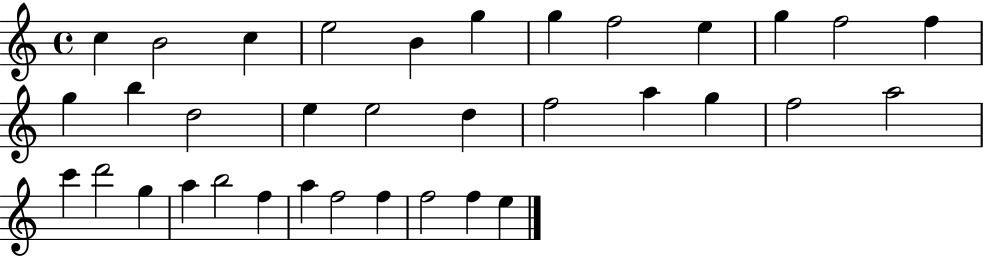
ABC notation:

X:1
T:
M:C
L:1/8
K:C
c2 B4 c2 | e4 B2 g2 | g2 f4 e2 | g2 f4 f2 |
g2 b2 d4 | e2 e4 d2 | f4 a2 g2 | f4 a4 |
c'2 d'4 g2 | a2 b4 f2 | a2 f4 f2 | f4 f2 e2 |]